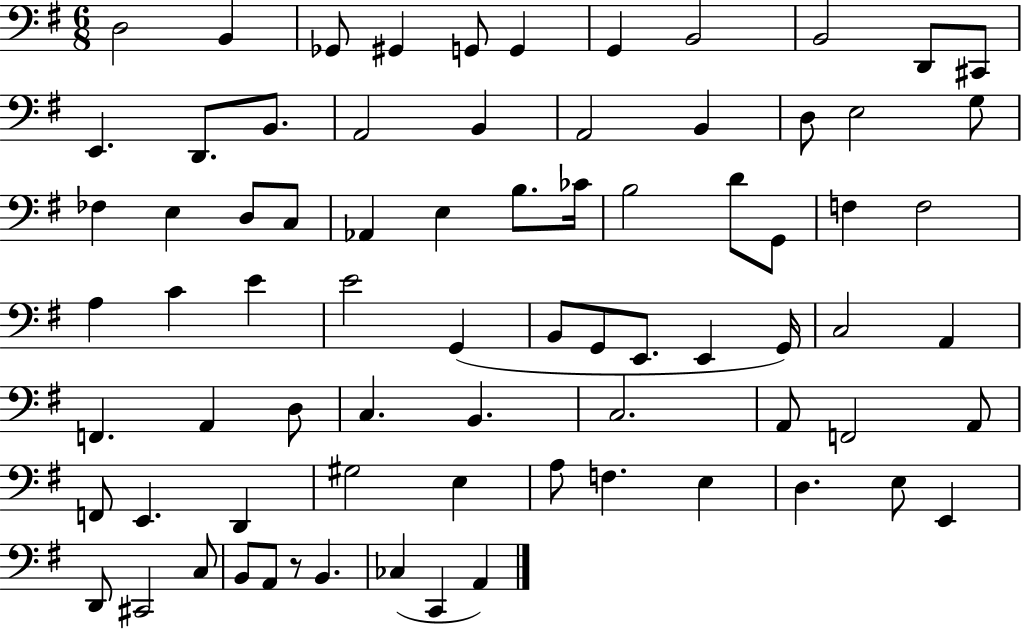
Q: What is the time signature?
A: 6/8